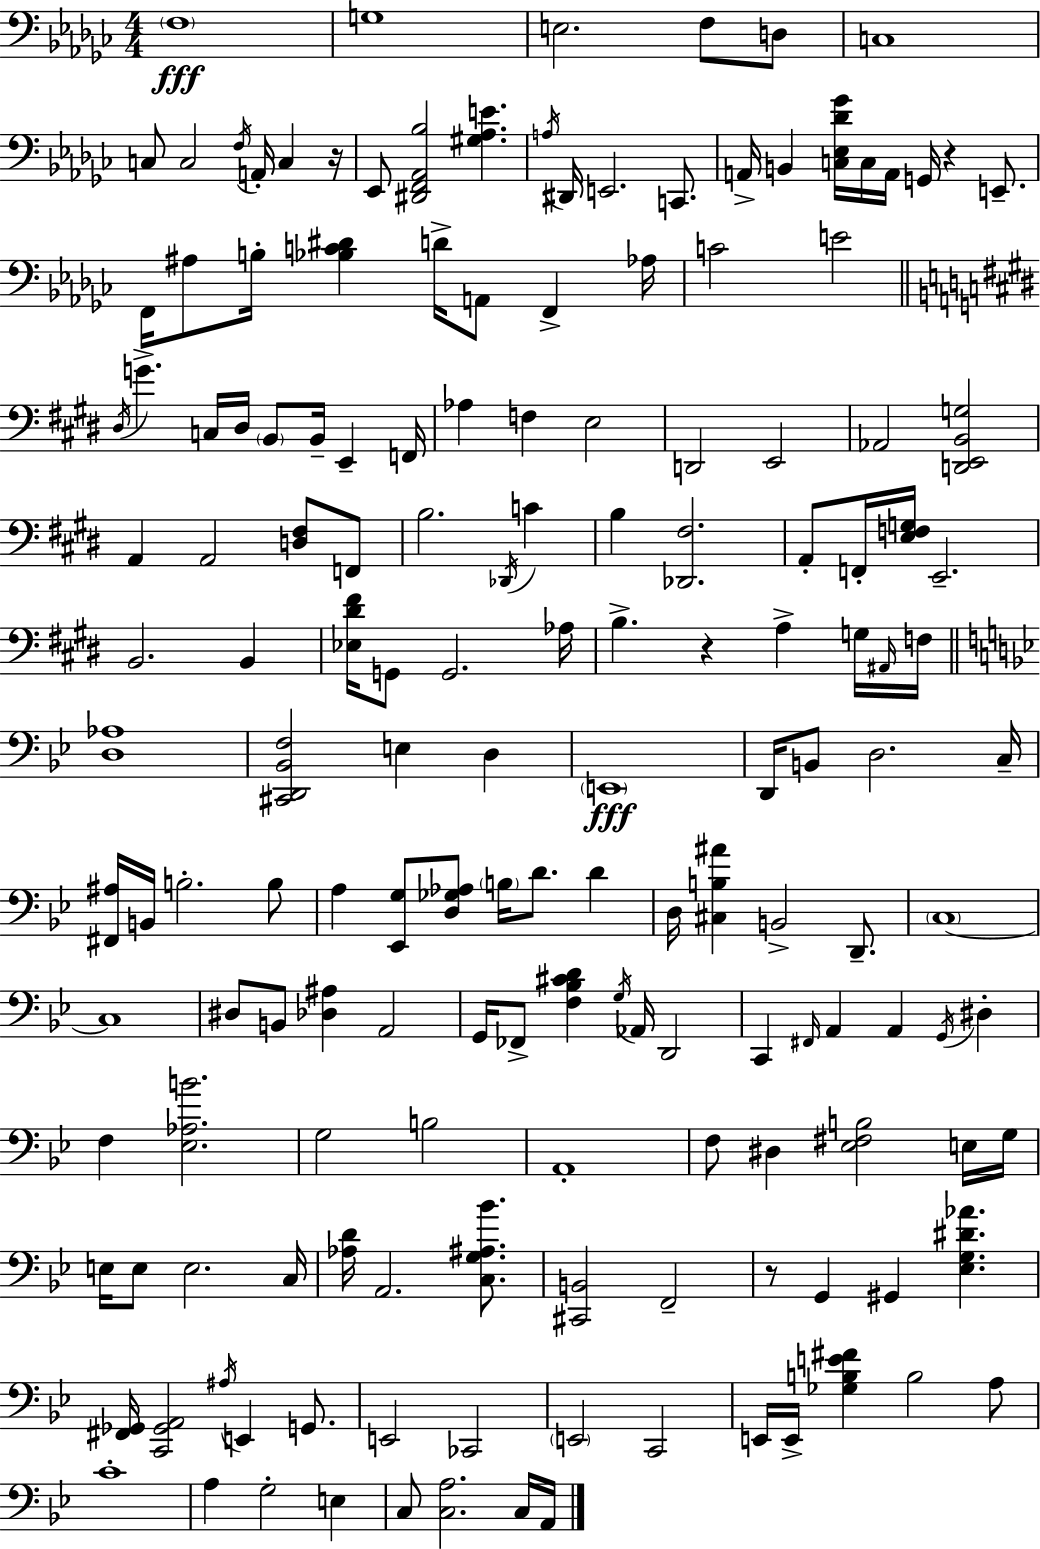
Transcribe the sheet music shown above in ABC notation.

X:1
T:
M:4/4
L:1/8
K:Ebm clef=bass
!fff!F,8 | =G,8 | =E,6 F, =D, | =C,8 |
=C, =C,4 {/F,/2} .=A,,/2 =C,2 z/2 | E,, [^D,,F,,A,,B,]4 [^G,A,=E]3 | {/=A,/2} ^D,,/2 =E,,6 =C,,3/2 | !accent!=A,,/2 =B,,2 [=C,E,DG]/2 =C,/2 =A,,/2 =G,,/2 z2 !tenuto!=E,,3/2 |
F,,/2 ^A, .=B,/2 [_B,=C^D]2 !accent!=D/2 =A,, !accent!F,,2 _A,/2 | =C4 =E4 ||
K:E clef=bass
{/D,/2} !accent!=G3 =C,/2 D,/2 B,, !tenuto!B,,/2 !tenuto!E,,2 =F,,/2 | _A,2 =F,2 E,4 | =D,,4 E,,4 | _A,,4 [=D,,E,,B,,=G,]4 |
A,,2 A,,4 [=D,F,] =F,, | B,6 {/_D,,/2} =C2 | B,2 [_D,,F,]6 | .A,, .=F,,/2 [E,=F,=G,]/2 !tenuto!E,,6 |
B,,6 B,,2 | [_E,DF]/2 =G,, =G,,6 _A,/2 | !accent!B,3 z2 !accent!A,2 =G,/2 {^A,,/2} =F,/2 ||
K:Bb clef=bass
[D,_A,]8 | [^C,,D,,B,,F,]4 =E,2 D,2 | !fff!=E,,8 | D,,/2 =B,, D,6 !tenuto!C,/2 |
[^F,,^A,]/2 =B,,/2 .=B,6 =B, | A,2 [E,,G,] [D,_G,_A,] =B,/2 D3/2 D2 | D,/2 [^C,=B,^A]2 !accent!=B,,4 !tenuto!D,,3/2 | C,8- |
C,8 | ^D, =B,, [_D,^A,]2 =A,,4 | G,,/2 !accent!_F,, [=F,B,^CD]2 {/G,/2} _A,,/2 D,,4 | C,,2 {^F,,/2} A,,2 A,,2 {/G,,/2} .^D,2 |
F,2 [E,_A,=B]6 | G,4 =B,4 | .A,,8 | F, ^D,2 [E,^F,=B,]4 =E,/2 G,/2 |
=E,/2 =E, =E,6 C,/2 | [_A,D]/2 =A,,6 [C,G,^A,B]3/2 | [^C,,=B,,]4 !tenuto!F,,4 | z G,,2 ^G,,2 [E,=G,^D_A]3 |
[^F,,_G,,]/2 [C,,_G,,A,,]4 {/^A,/2} =E,,2 =G,,3/2 | =E,,4 _C,,4 | =E,,4 C,,4 | =E,,/2 !accent!=E,,/2 [_G,=B,=E^F]2 =B,4 A, |
.C8 | A,2 .G,4 =E,2 | C, [C,A,]6 C,/2 A,,/2 |]